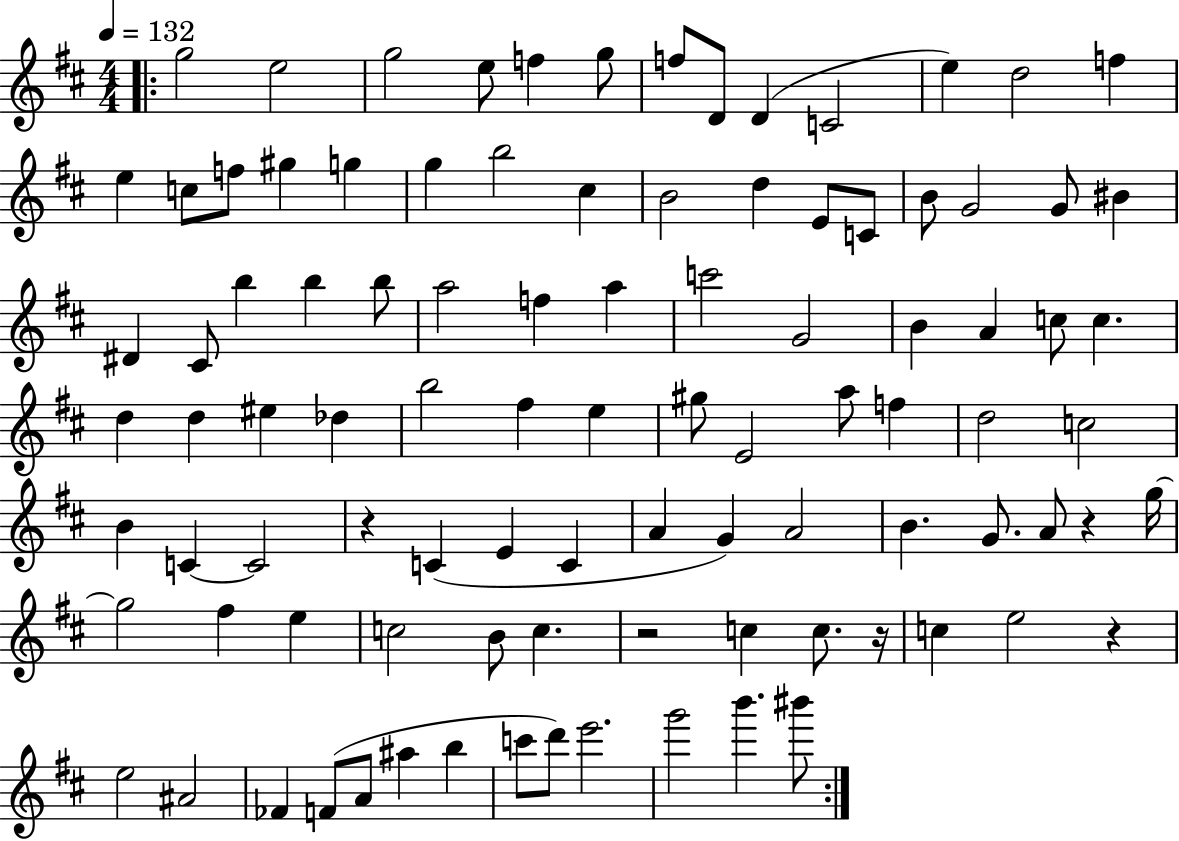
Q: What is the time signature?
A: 4/4